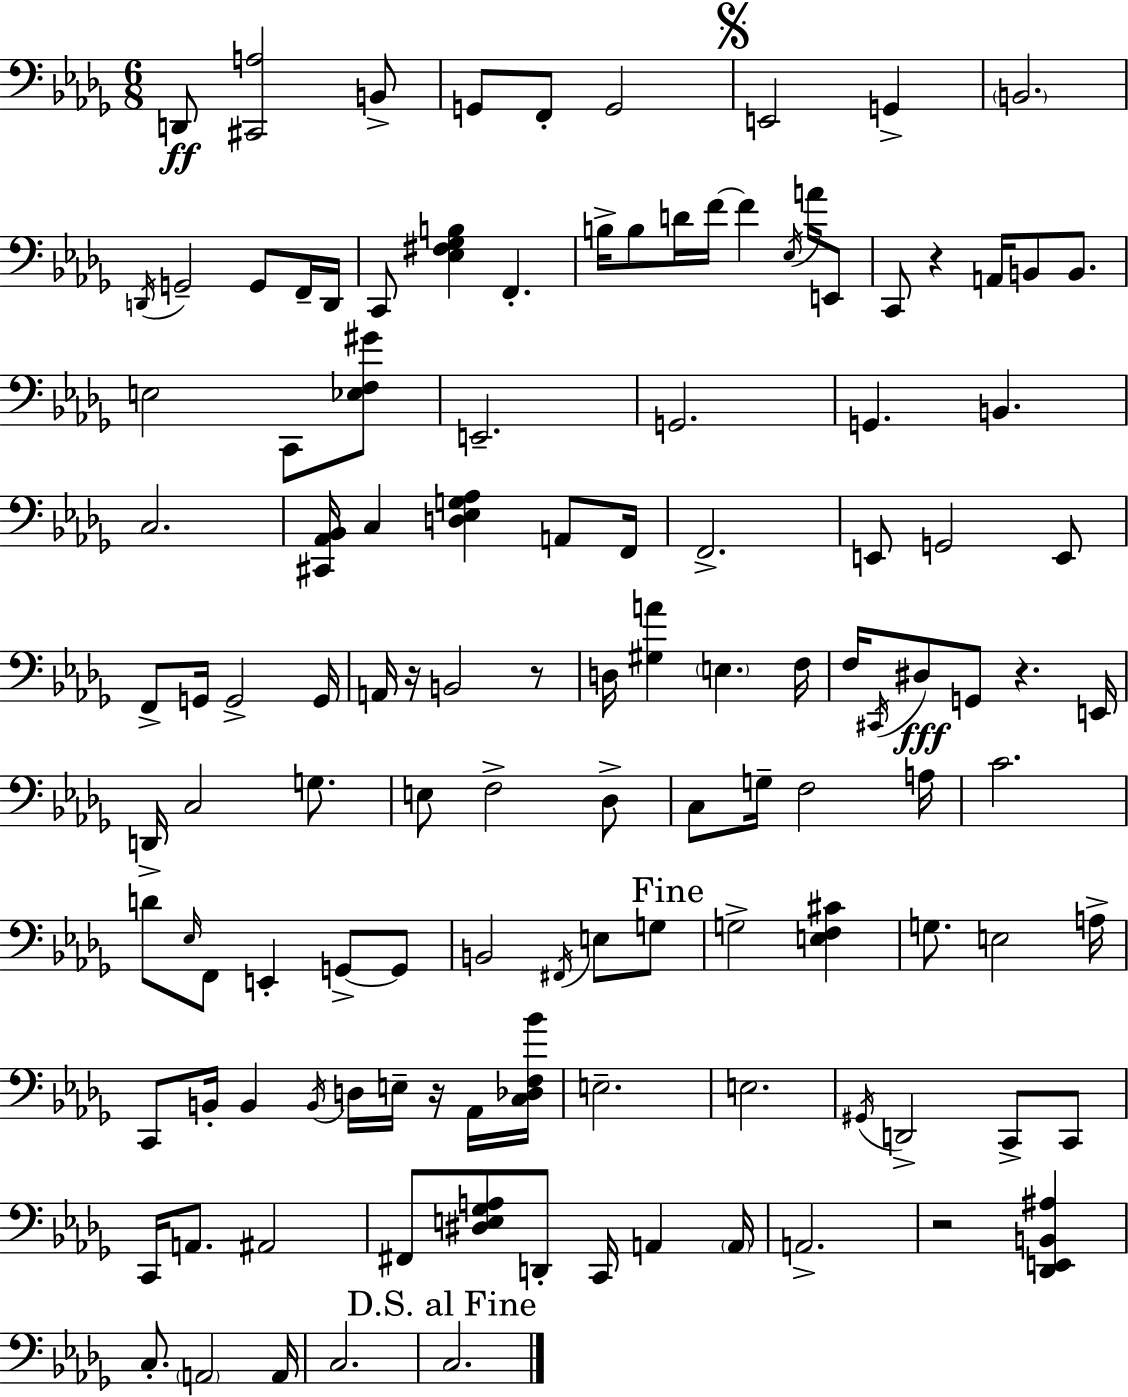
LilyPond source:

{
  \clef bass
  \numericTimeSignature
  \time 6/8
  \key bes \minor
  d,8\ff <cis, a>2 b,8-> | g,8 f,8-. g,2 | \mark \markup { \musicglyph "scripts.segno" } e,2 g,4-> | \parenthesize b,2. | \break \acciaccatura { d,16 } g,2-- g,8 f,16-- d,16 | c,8 <ees fis ges b>4 f,4.-. | b16-> b8 d'16 f'16~ f'4 \acciaccatura { ees16 } a'16 e,8 | c,8 r4 a,16 b,8 b,8. | \break e2 c,8 <ees f gis'>8 | e,2.-- | g,2. | g,4. b,4. | \break c2. | <cis, aes, bes,>16 c4 <d ees g aes>4 a,8 f,16 | f,2.-> | e,8 g,2 e,8 | \break f,8-> g,16 g,2-> g,16 | a,16 r16 b,2 r8 | d16 <gis a'>4 \parenthesize e4. f16 | f16 \acciaccatura { cis,16 } dis8\fff g,8 r4. e,16 | \break d,16-> c2 g8. | e8 f2-> des8-> | c8 g16-- f2 a16 | c'2. | \break d'8 \grace { ees16 } f,8 e,4-. g,8->~ g,8 | b,2 \acciaccatura { fis,16 } e8 g8 | \once \override Score.RehearsalMark.break-visibility = #begin-of-line-invisible \once \override Score.RehearsalMark.self-alignment-X = #RIGHT \mark "Fine" g2-> <e f cis'>4 | g8. e2 a16-> | \break c,8 b,16-. b,4 \acciaccatura { b,16 } d16 e16-- r16 aes,16 <c des f bes'>16 | e2.-- | e2. | \acciaccatura { gis,16 } d,2-> c,8-> c,8 | \break c,16 a,8. ais,2 | fis,8 <dis e ges a>8 d,8-. c,16 a,4 \parenthesize a,16 | a,2.-> | r2 <des, e, b, ais>4 | \break c8.-. \parenthesize a,2 a,16 | c2. | c2. | \once \override Score.RehearsalMark.break-visibility = #begin-of-line-invisible \once \override Score.RehearsalMark.self-alignment-X = #RIGHT \mark "D.S. al Fine" \bar "|."
}